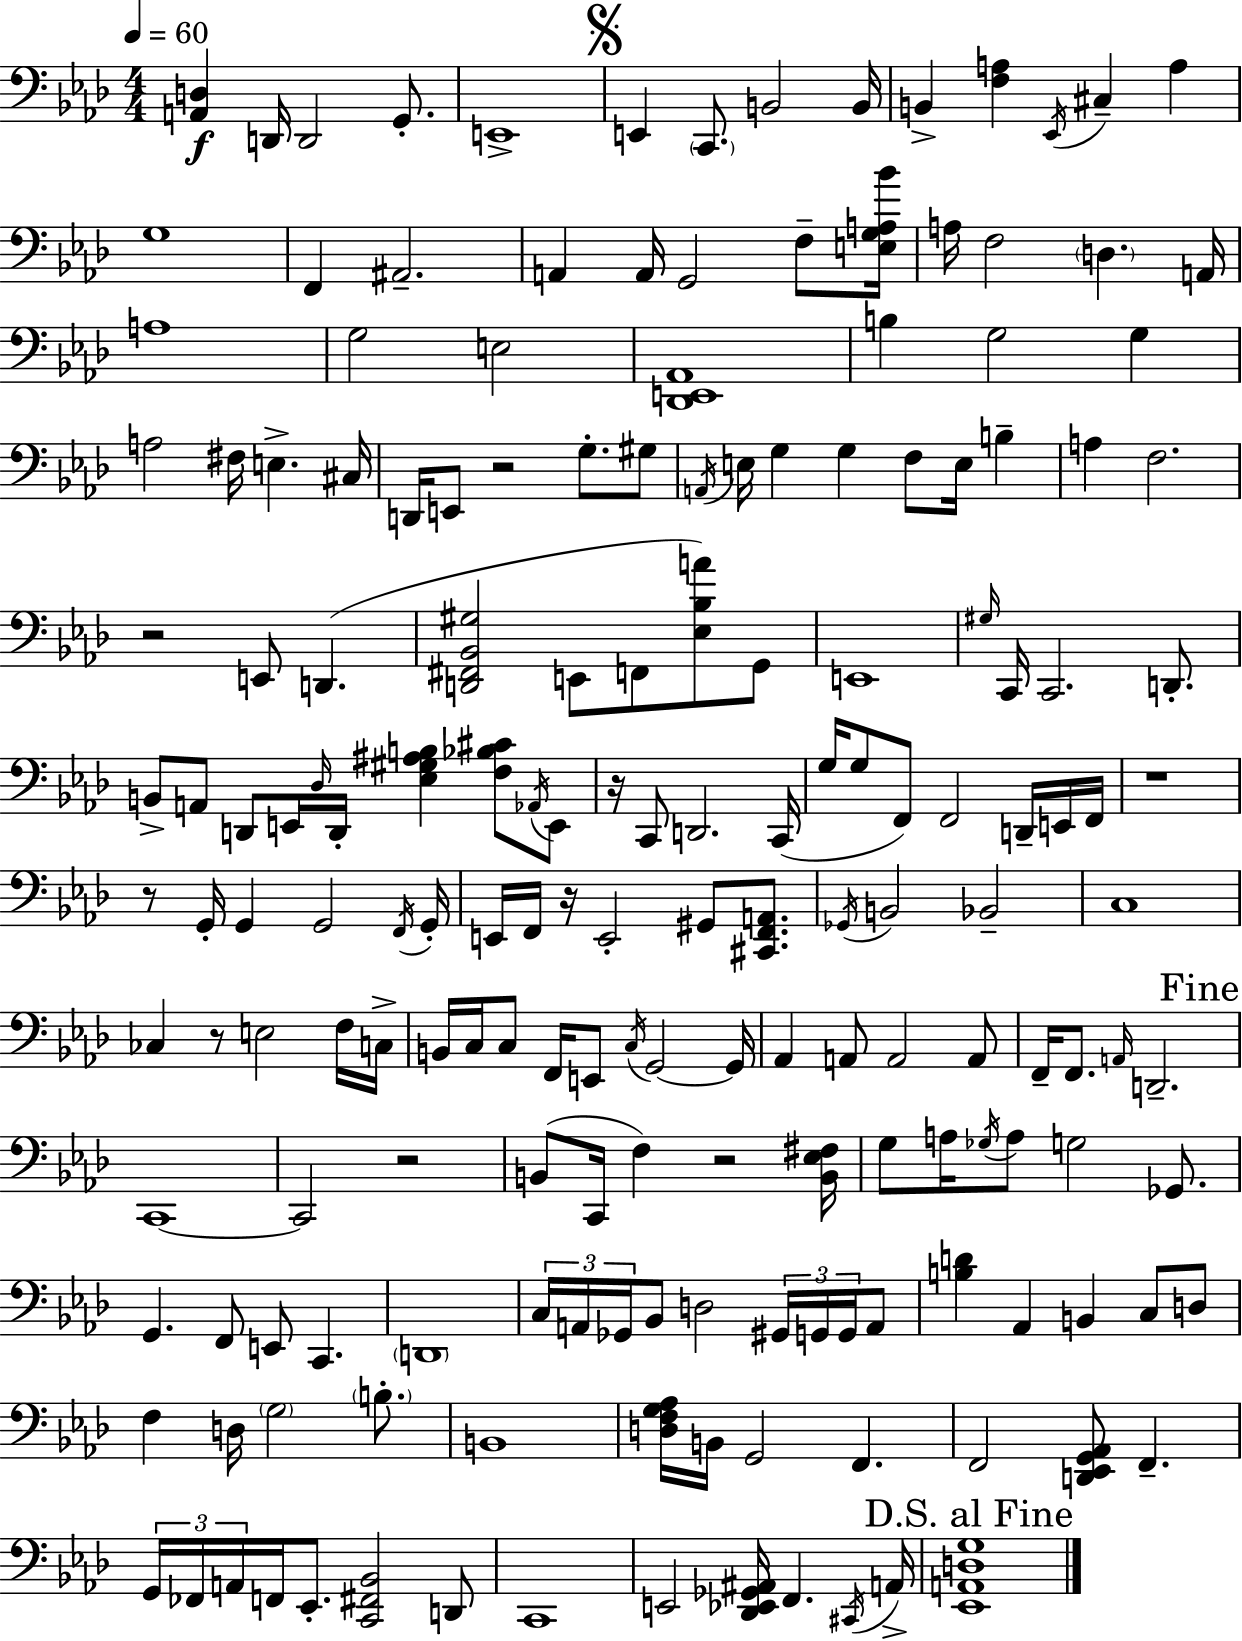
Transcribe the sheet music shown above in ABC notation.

X:1
T:
M:4/4
L:1/8
Q:1/4=60
K:Ab clef=bass
!f![=A,,=D,]2 =D,,/2 =D,,4 .G,,3/2 | !accent!=E,,8 !segno!| =E,,2 C,,3/2 =B,,4 =B,,/2 | !accent!=B,,2 [F,=A,]2 {/E,,/2} !tenuto!^C,2 =A,2 |
G,8 | F,,2 !tenuto!^A,,6 | =A,,2 =A,,/2 G,,4 !tenuto!F, [=E,G,=A,B]/2 | =A,/2 F,4 =D,3 =A,,/2 |
=A,8 | G,4 =E,4 | [D,,=E,,A,,]8 | =B,2 G,4 G,2 |
=A,4 ^F,/2 !accent!=E,3 ^C,/2 | =D,,/2 =E,, z4 .G,3/2 ^G, | {/=A,,/2} =E,/2 G,2 G,2 F, =E,/2 !tenuto!=B,2 | =A,2 F,6 |
z4 =E,, (=D,,3 | [=D,,^F,,B,,^G,]4 =E,, =F,, [_E,B,=A]) =G,, | =E,,8 | {^G,/2} C,,/2 C,,6 .=D,,3/2 |
!accent!=B,, =A,, =D,, =E,,/2 {_D,/2} .=D,,/2 [_E,^G,^A,=B,]2 [F,_B,^C] {/_A,,/2} =E,, | z/2 C,, =D,,6 (C,,/2 | G,/2 G, F,,) F,,4 !tenuto!=D,,/2 =E,,/2 F,,/2 | z8 |
z .G,,/2 G,,2 G,,4 {/F,,/2} .G,,/2 | =E,,/2 F,,/2 z/2 .=E,,4 ^G,, [^C,,F,,=A,,]3/2 | {/_G,,/2} =B,,4 !tenuto!_B,,4 | C,8 |
_C,2 z =E,4 F,/2 !accent!=C,/2 | =B,,/2 C,/2 C, F,,/2 =E,, {/C,/2} G,,4- G,,/2 | A,,2 =A,, =A,,4 =A,, | !tenuto!F,,/2 F,,3/2 {=A,,/2} !tenuto!=D,,6 "^Fine"|
C,,8- | C,,4 z4 | (=B,, C,,/2 F,2) z4 [=B,,E,^F,]/2 | G, =A,/2 {/_G,/2} =A, =G,4 _G,,3/2 |
G,,3 F,, =E,, C,,3 | =D,,8 | (3C,/2 =A,,/2 _G,,/2 B,, =D,4 (3^G,,/2 =G,,/2 =G,,/2 =A,, | [=B,=D]2 A,,2 =B,,2 C, =D, |
F,2 =D,/2 G,4 .=B,3/2 | =B,,8 | [=D,F,G,A,]/2 =B,,/2 G,,4 F,,3 | F,,4 [=D,,E,,G,,A,,] !tenuto!F,,3 |
(3G,,/2 _F,,/2 =A,,/2 =F,,/2 .E,,3/2 [C,,^F,,B,,]4 =D,, | C,,8 | =E,,4 [D,,_E,,_G,,^A,,]/2 F,,3 {/^C,,/2} !accent!=A,,/2 | [E,,=A,,=D,G,]8 "^D.S. al Fine"|]